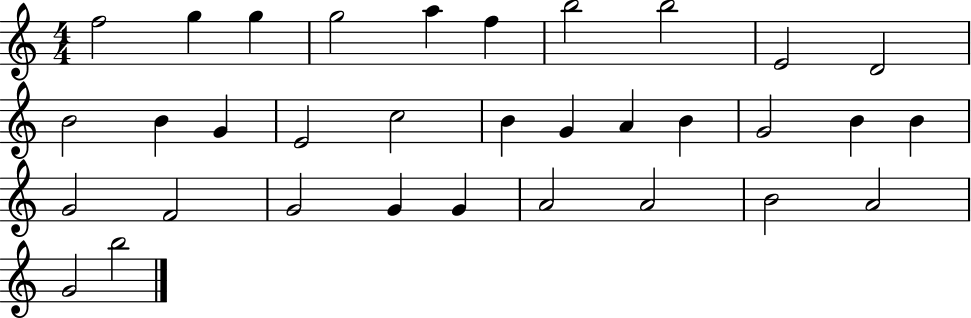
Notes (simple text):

F5/h G5/q G5/q G5/h A5/q F5/q B5/h B5/h E4/h D4/h B4/h B4/q G4/q E4/h C5/h B4/q G4/q A4/q B4/q G4/h B4/q B4/q G4/h F4/h G4/h G4/q G4/q A4/h A4/h B4/h A4/h G4/h B5/h